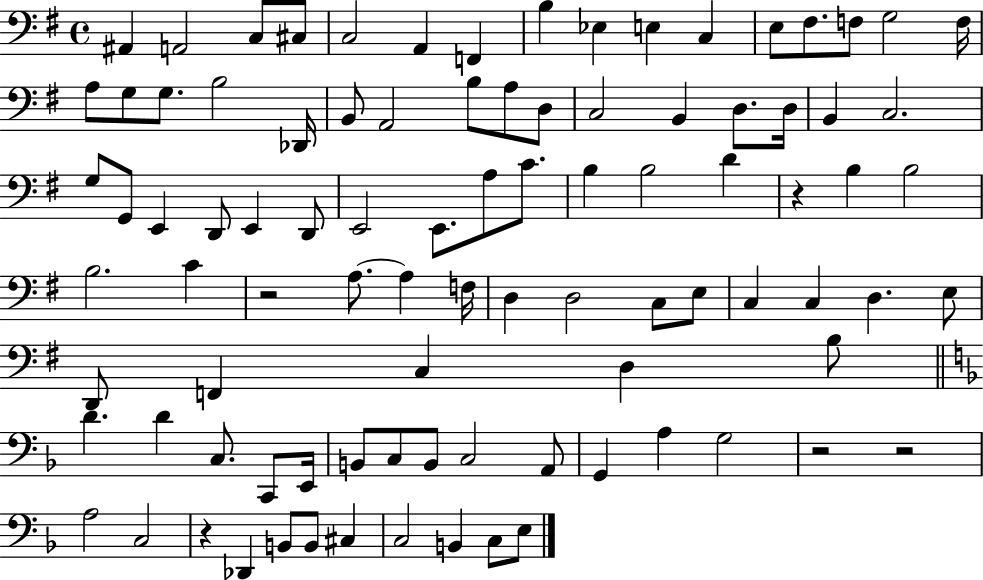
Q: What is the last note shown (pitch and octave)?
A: E3